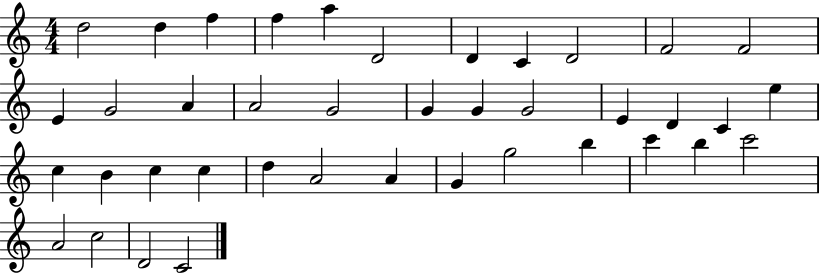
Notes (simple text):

D5/h D5/q F5/q F5/q A5/q D4/h D4/q C4/q D4/h F4/h F4/h E4/q G4/h A4/q A4/h G4/h G4/q G4/q G4/h E4/q D4/q C4/q E5/q C5/q B4/q C5/q C5/q D5/q A4/h A4/q G4/q G5/h B5/q C6/q B5/q C6/h A4/h C5/h D4/h C4/h